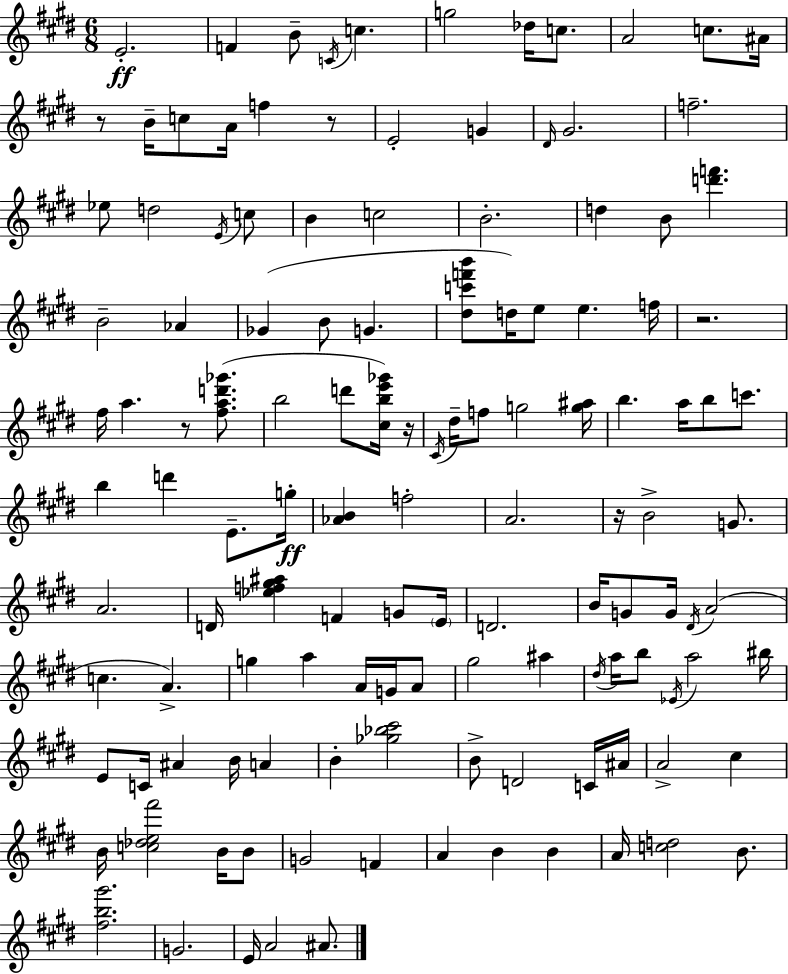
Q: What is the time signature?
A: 6/8